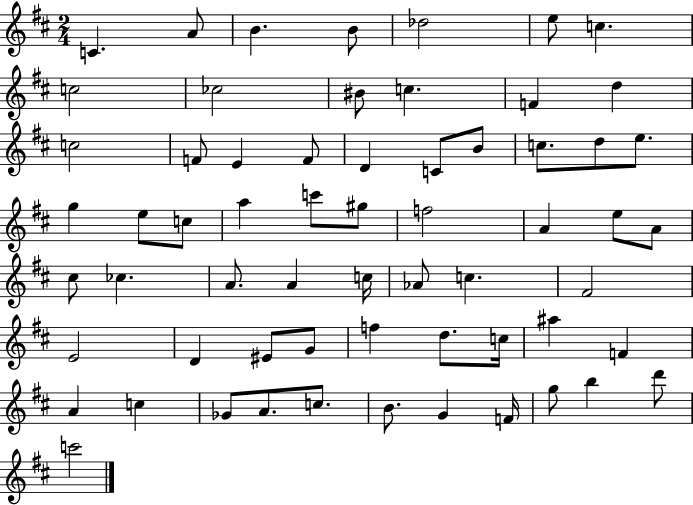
{
  \clef treble
  \numericTimeSignature
  \time 2/4
  \key d \major
  c'4. a'8 | b'4. b'8 | des''2 | e''8 c''4. | \break c''2 | ces''2 | bis'8 c''4. | f'4 d''4 | \break c''2 | f'8 e'4 f'8 | d'4 c'8 b'8 | c''8. d''8 e''8. | \break g''4 e''8 c''8 | a''4 c'''8 gis''8 | f''2 | a'4 e''8 a'8 | \break cis''8 ces''4. | a'8. a'4 c''16 | aes'8 c''4. | fis'2 | \break e'2 | d'4 eis'8 g'8 | f''4 d''8. c''16 | ais''4 f'4 | \break a'4 c''4 | ges'8 a'8. c''8. | b'8. g'4 f'16 | g''8 b''4 d'''8 | \break c'''2 | \bar "|."
}